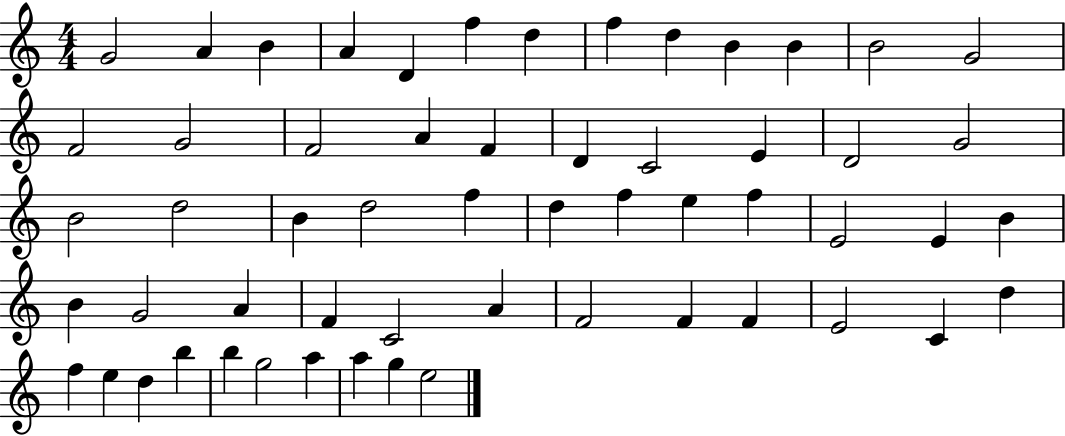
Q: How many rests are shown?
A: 0